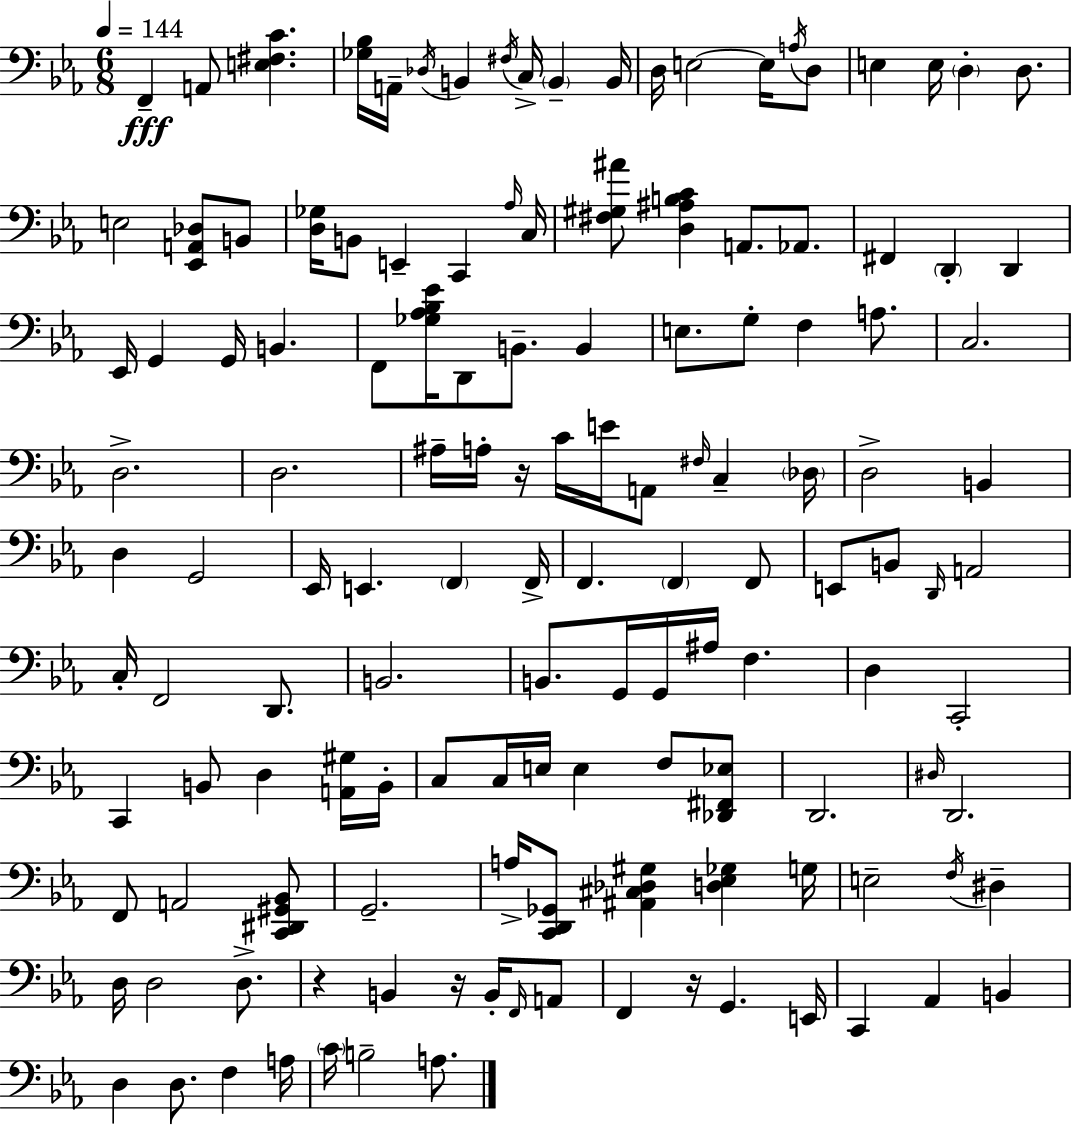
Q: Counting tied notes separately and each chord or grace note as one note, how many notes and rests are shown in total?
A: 136